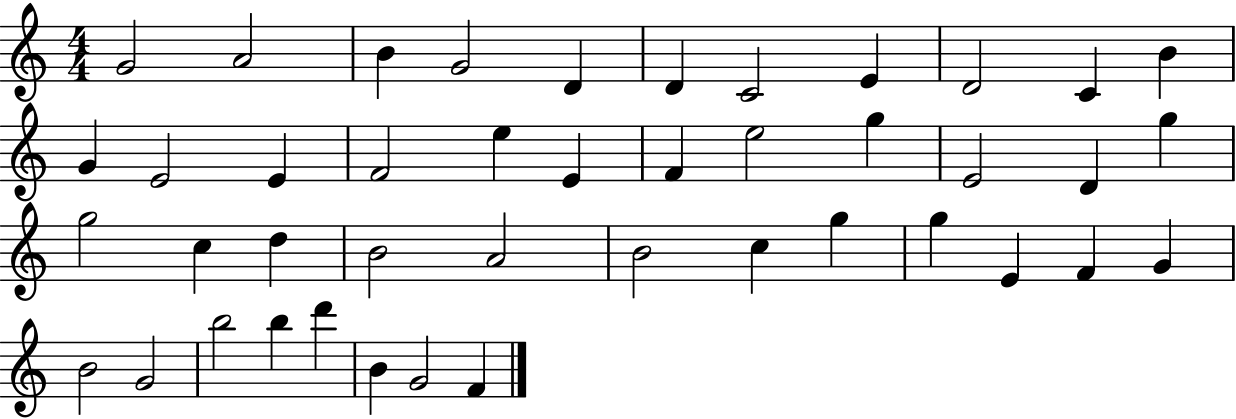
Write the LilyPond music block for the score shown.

{
  \clef treble
  \numericTimeSignature
  \time 4/4
  \key c \major
  g'2 a'2 | b'4 g'2 d'4 | d'4 c'2 e'4 | d'2 c'4 b'4 | \break g'4 e'2 e'4 | f'2 e''4 e'4 | f'4 e''2 g''4 | e'2 d'4 g''4 | \break g''2 c''4 d''4 | b'2 a'2 | b'2 c''4 g''4 | g''4 e'4 f'4 g'4 | \break b'2 g'2 | b''2 b''4 d'''4 | b'4 g'2 f'4 | \bar "|."
}